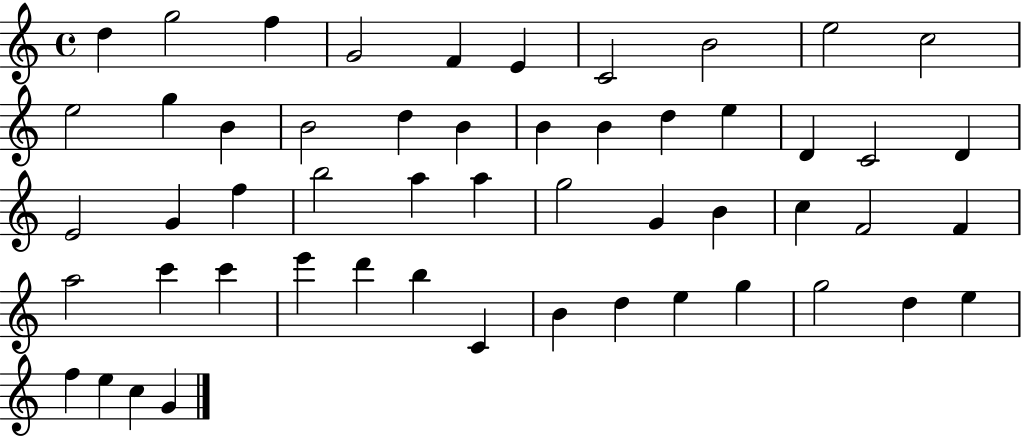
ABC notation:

X:1
T:
M:C
L:1/8
K:C
d2 g4 f2 | G4 F2 E2 | C4 B4 | e4 c4 |
e4 g2 B2 | B4 d2 B2 | B2 B2 d2 e2 | D2 C4 D2 |
E4 G2 f2 | b4 a2 a2 | g4 G2 B2 | c2 F4 F2 |
a4 c'2 c'2 | e'2 d'2 b2 C2 | B2 d2 e2 g2 | g4 d2 e2 |
f2 e2 c2 G2 |]